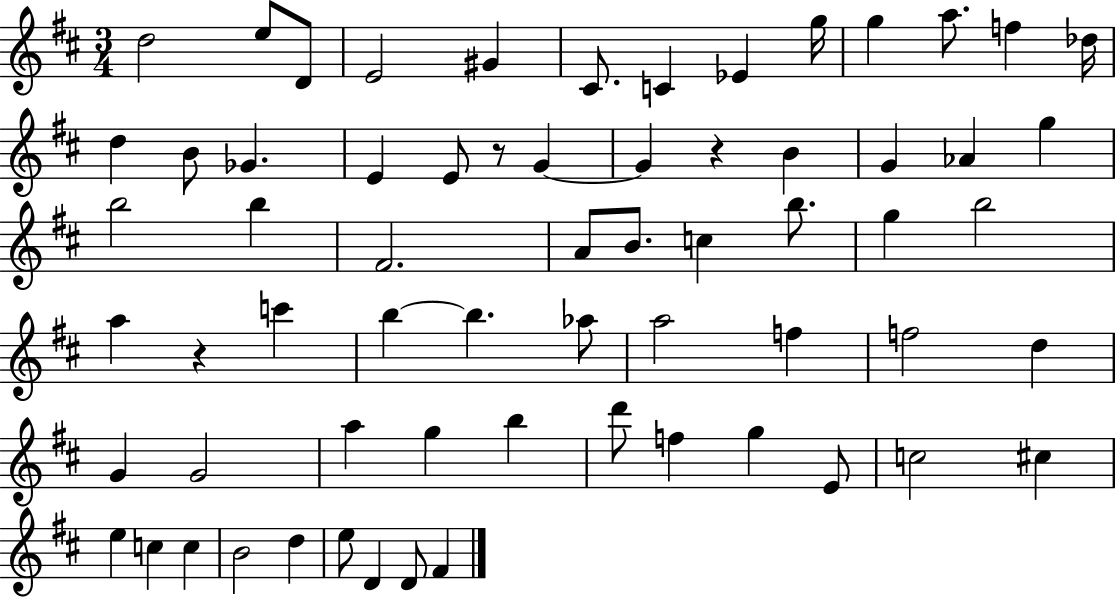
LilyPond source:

{
  \clef treble
  \numericTimeSignature
  \time 3/4
  \key d \major
  d''2 e''8 d'8 | e'2 gis'4 | cis'8. c'4 ees'4 g''16 | g''4 a''8. f''4 des''16 | \break d''4 b'8 ges'4. | e'4 e'8 r8 g'4~ | g'4 r4 b'4 | g'4 aes'4 g''4 | \break b''2 b''4 | fis'2. | a'8 b'8. c''4 b''8. | g''4 b''2 | \break a''4 r4 c'''4 | b''4~ b''4. aes''8 | a''2 f''4 | f''2 d''4 | \break g'4 g'2 | a''4 g''4 b''4 | d'''8 f''4 g''4 e'8 | c''2 cis''4 | \break e''4 c''4 c''4 | b'2 d''4 | e''8 d'4 d'8 fis'4 | \bar "|."
}